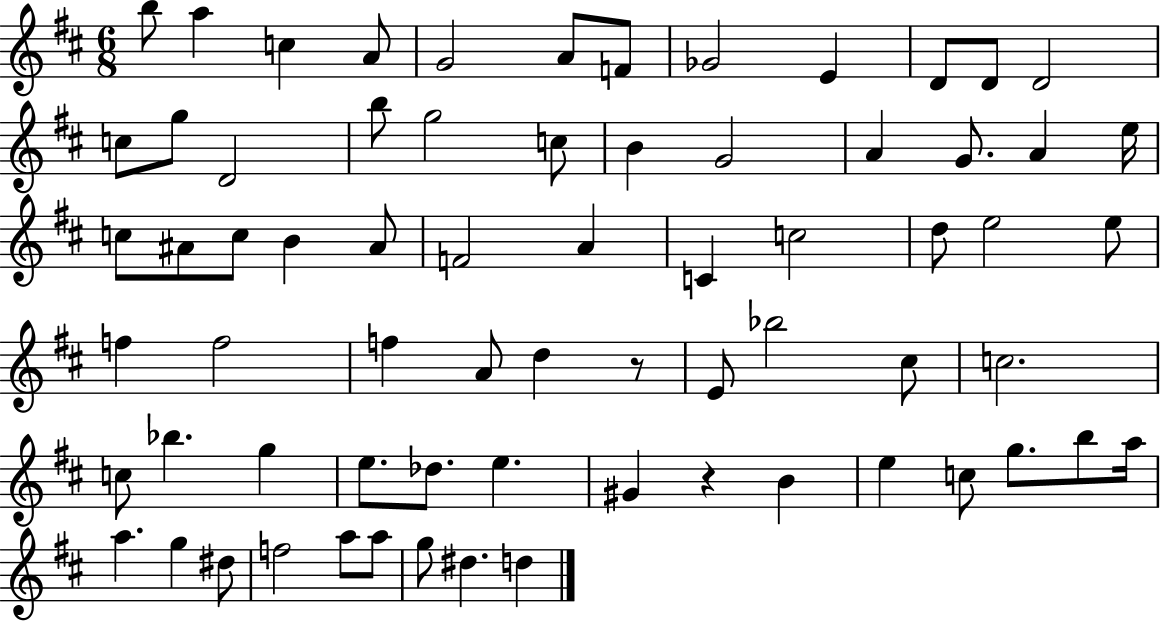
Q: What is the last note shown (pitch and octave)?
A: D5